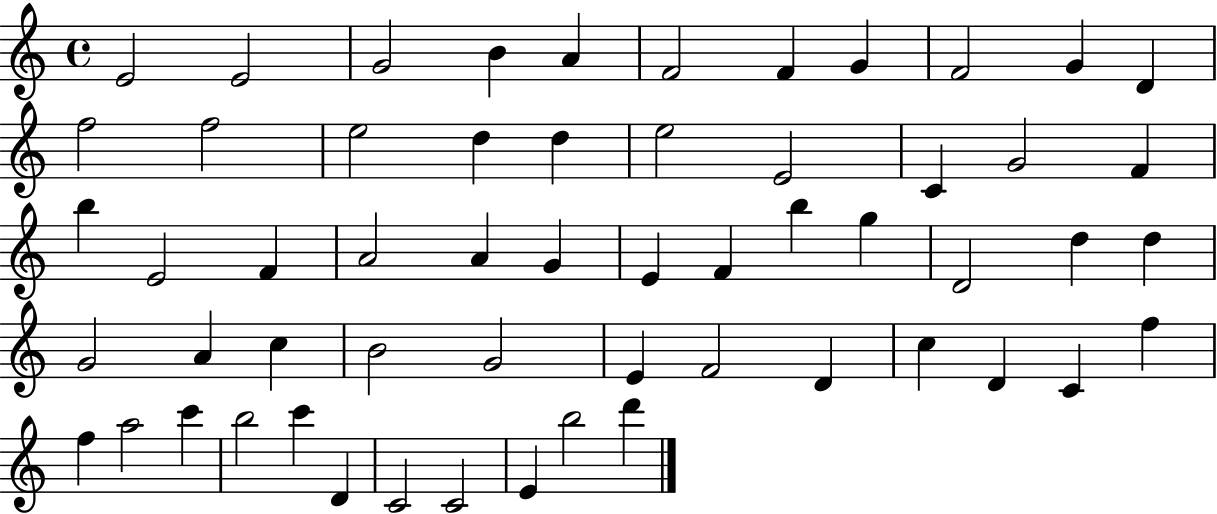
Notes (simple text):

E4/h E4/h G4/h B4/q A4/q F4/h F4/q G4/q F4/h G4/q D4/q F5/h F5/h E5/h D5/q D5/q E5/h E4/h C4/q G4/h F4/q B5/q E4/h F4/q A4/h A4/q G4/q E4/q F4/q B5/q G5/q D4/h D5/q D5/q G4/h A4/q C5/q B4/h G4/h E4/q F4/h D4/q C5/q D4/q C4/q F5/q F5/q A5/h C6/q B5/h C6/q D4/q C4/h C4/h E4/q B5/h D6/q